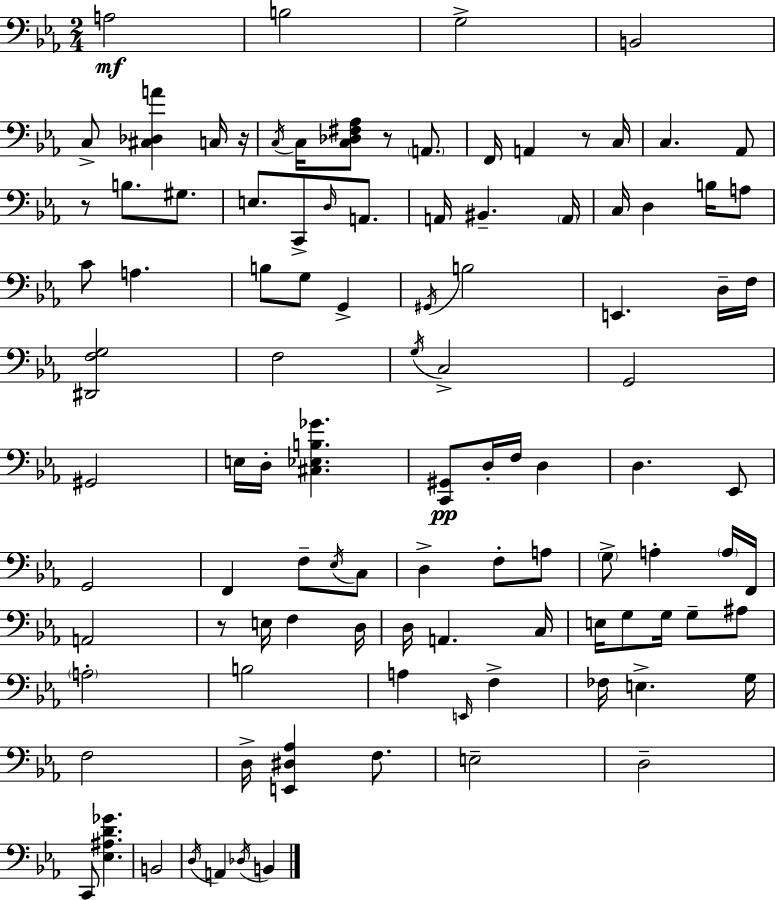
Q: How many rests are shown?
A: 5